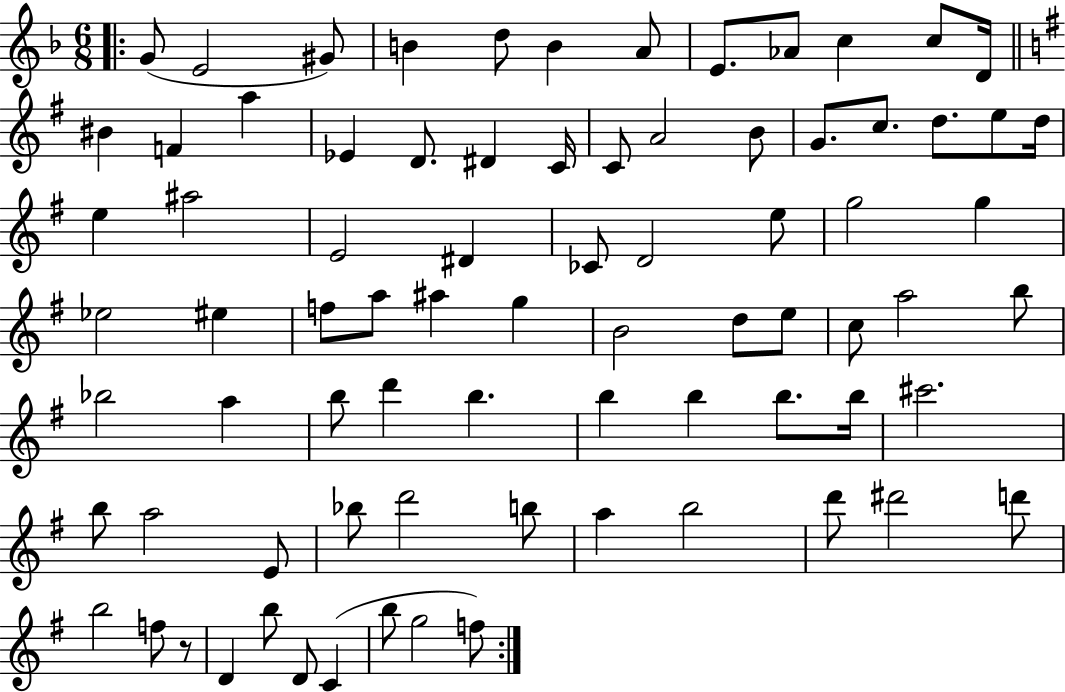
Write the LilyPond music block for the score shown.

{
  \clef treble
  \numericTimeSignature
  \time 6/8
  \key f \major
  \repeat volta 2 { \bar ".|:" g'8( e'2 gis'8) | b'4 d''8 b'4 a'8 | e'8. aes'8 c''4 c''8 d'16 | \bar "||" \break \key g \major bis'4 f'4 a''4 | ees'4 d'8. dis'4 c'16 | c'8 a'2 b'8 | g'8. c''8. d''8. e''8 d''16 | \break e''4 ais''2 | e'2 dis'4 | ces'8 d'2 e''8 | g''2 g''4 | \break ees''2 eis''4 | f''8 a''8 ais''4 g''4 | b'2 d''8 e''8 | c''8 a''2 b''8 | \break bes''2 a''4 | b''8 d'''4 b''4. | b''4 b''4 b''8. b''16 | cis'''2. | \break b''8 a''2 e'8 | bes''8 d'''2 b''8 | a''4 b''2 | d'''8 dis'''2 d'''8 | \break b''2 f''8 r8 | d'4 b''8 d'8 c'4( | b''8 g''2 f''8) | }
}